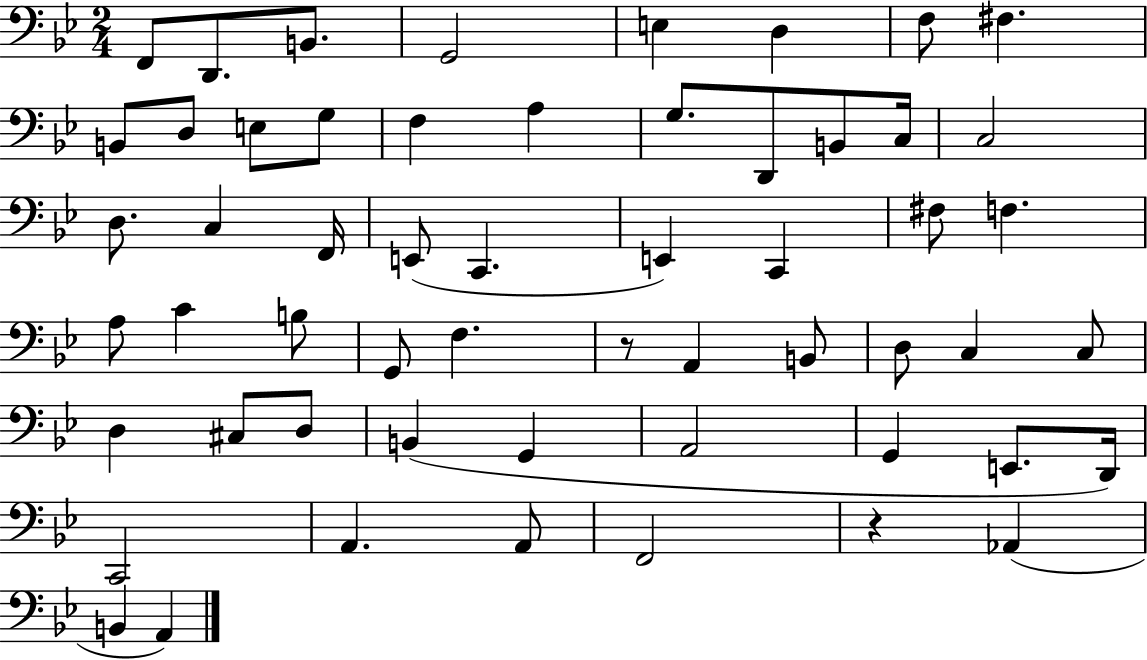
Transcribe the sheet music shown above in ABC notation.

X:1
T:
M:2/4
L:1/8
K:Bb clef=bass
F,, D,,3/2 =B,,3/2 | G,,4 | =E,2 D,2 | F, ^F,3 |
=B,, D, =E, G, | F,2 A,2 | G,3/2 D,, =B,, C,/2 | C,4 |
D,3/2 C,2 F,,/2 | (=E,, C,,3 | =E,,2) C,,2 | ^F, =F,3 |
A, C2 =B, | G,, F,3 | z A,,2 =B,, | D, C,2 C, |
D,2 ^C, D, | (=B,,2 G,,2 | A,,4 | G,,2 =E,,3/2 D,,/2) |
C,,4 | A,,3 A,, | F,,4 | z2 (_A,,2 |
=B,,2 A,,2) |]